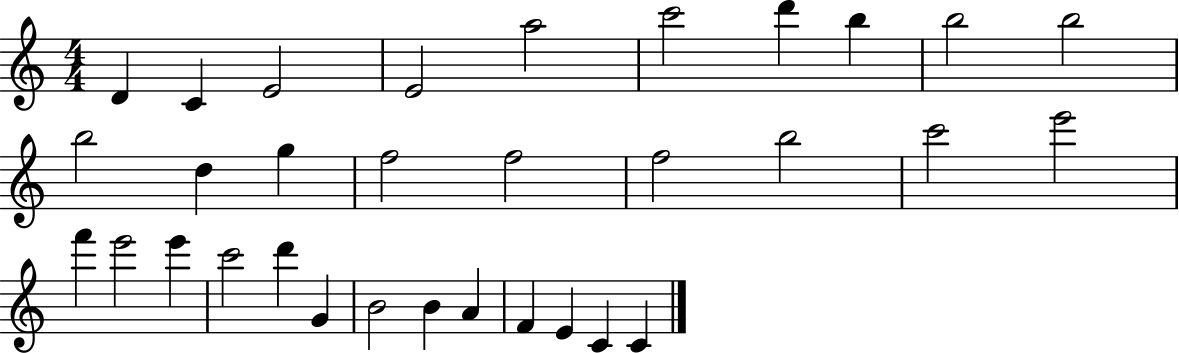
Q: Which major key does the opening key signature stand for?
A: C major